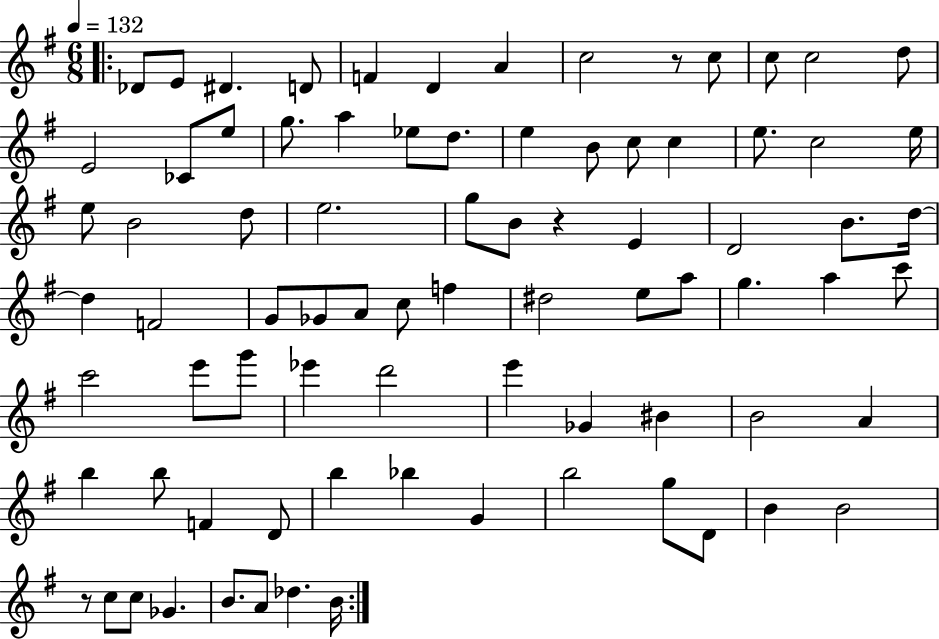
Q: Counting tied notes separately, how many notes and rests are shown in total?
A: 81